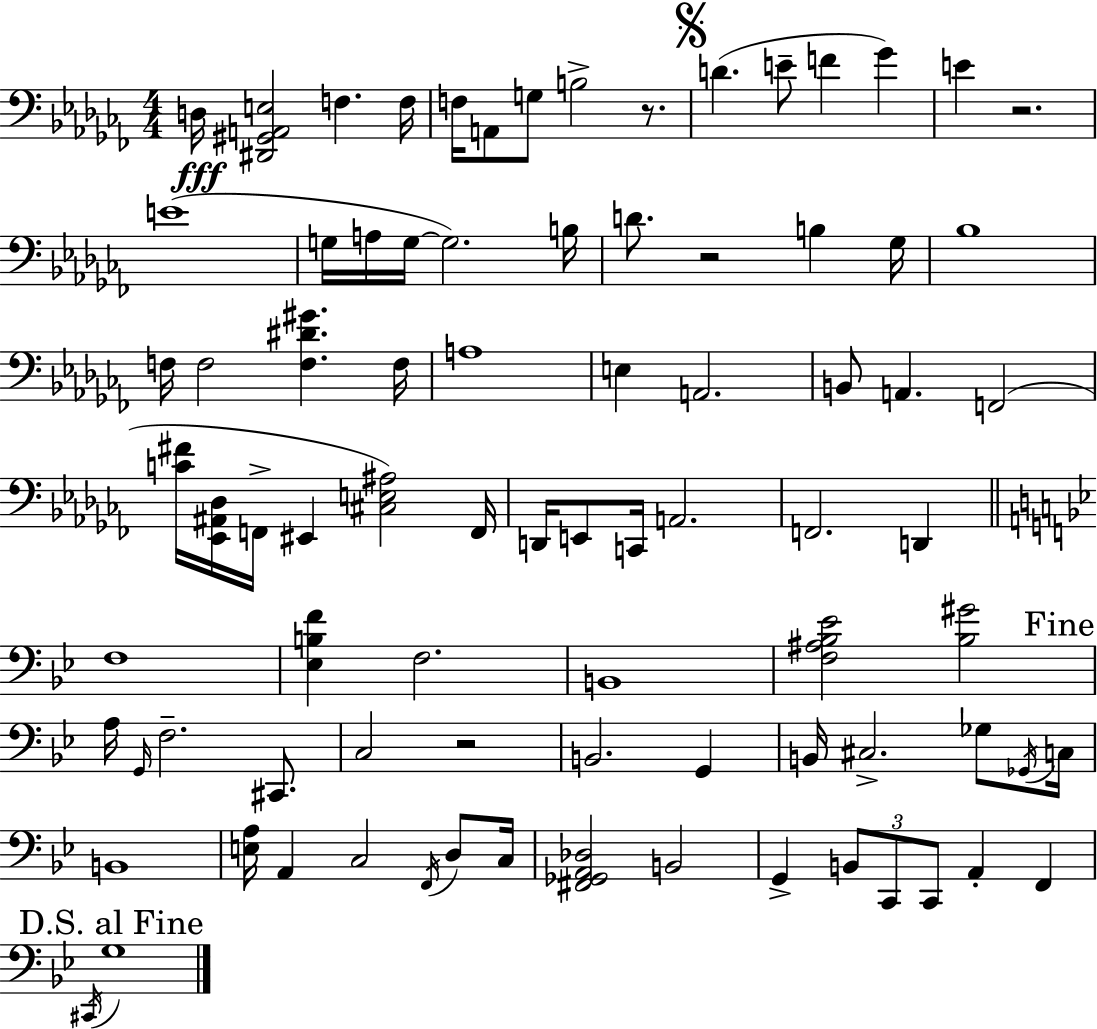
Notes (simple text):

D3/s [D#2,G#2,A2,E3]/h F3/q. F3/s F3/s A2/e G3/e B3/h R/e. D4/q. E4/e F4/q Gb4/q E4/q R/h. E4/w G3/s A3/s G3/s G3/h. B3/s D4/e. R/h B3/q Gb3/s Bb3/w F3/s F3/h [F3,D#4,G#4]/q. F3/s A3/w E3/q A2/h. B2/e A2/q. F2/h [C4,F#4]/s [Eb2,A#2,Db3]/s F2/s E#2/q [C#3,E3,A#3]/h F2/s D2/s E2/e C2/s A2/h. F2/h. D2/q F3/w [Eb3,B3,F4]/q F3/h. B2/w [F3,A#3,Bb3,Eb4]/h [Bb3,G#4]/h A3/s {G2/s} F3/h. C#2/e. C3/h R/h B2/h. G2/q B2/s C#3/h. Gb3/e {Gb2/s} C3/s B2/w [E3,A3]/s A2/q C3/h {F2/s} D3/e C3/s [F#2,Gb2,A2,Db3]/h B2/h G2/q 3(B2/e C2/e C2/e) A2/q F2/q {C#2/s} G3/w